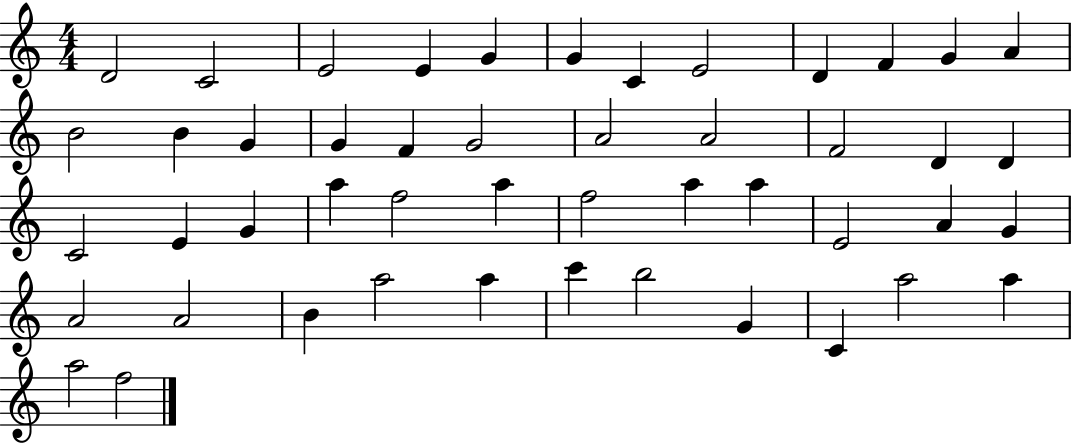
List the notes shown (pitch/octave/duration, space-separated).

D4/h C4/h E4/h E4/q G4/q G4/q C4/q E4/h D4/q F4/q G4/q A4/q B4/h B4/q G4/q G4/q F4/q G4/h A4/h A4/h F4/h D4/q D4/q C4/h E4/q G4/q A5/q F5/h A5/q F5/h A5/q A5/q E4/h A4/q G4/q A4/h A4/h B4/q A5/h A5/q C6/q B5/h G4/q C4/q A5/h A5/q A5/h F5/h